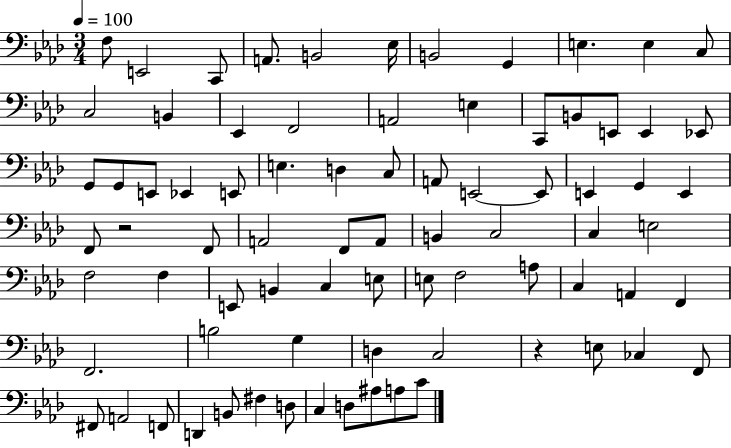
F3/e E2/h C2/e A2/e. B2/h Eb3/s B2/h G2/q E3/q. E3/q C3/e C3/h B2/q Eb2/q F2/h A2/h E3/q C2/e B2/e E2/e E2/q Eb2/e G2/e G2/e E2/e Eb2/q E2/e E3/q. D3/q C3/e A2/e E2/h E2/e E2/q G2/q E2/q F2/e R/h F2/e A2/h F2/e A2/e B2/q C3/h C3/q E3/h F3/h F3/q E2/e B2/q C3/q E3/e E3/e F3/h A3/e C3/q A2/q F2/q F2/h. B3/h G3/q D3/q C3/h R/q E3/e Cb3/q F2/e F#2/e A2/h F2/e D2/q B2/e F#3/q D3/e C3/q D3/e A#3/e A3/e C4/e